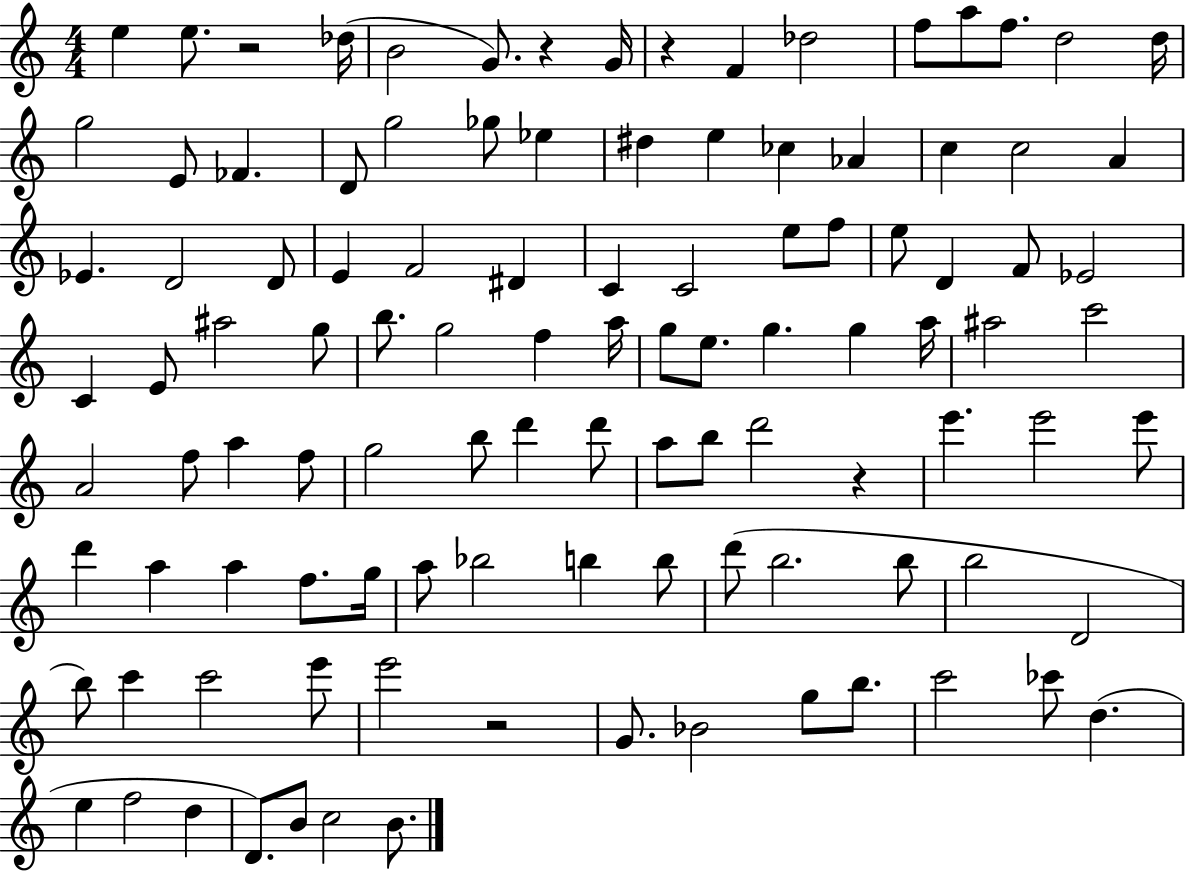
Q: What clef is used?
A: treble